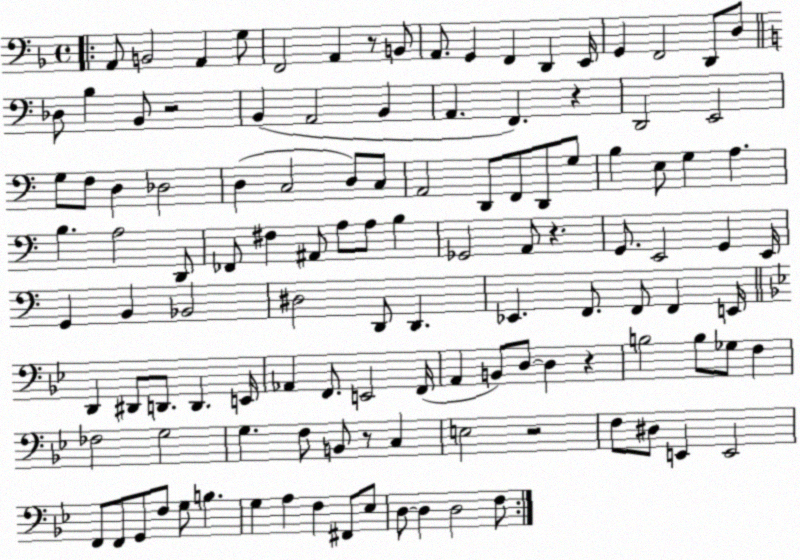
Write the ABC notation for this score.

X:1
T:
M:C
L:1/8
K:F clef=bass
|: A,, =B,,4 A,,2 G, | F,,4 A,,2 z =B,, | A,,3/2 G,,2 F,,2 D,,2 E,,/2 | G,,2 F,,4 D,, D, ||
K:Am clef=bass
_D, B,2 B,, z4 | (B,,2 A,,4 B,,2 | A,,3 F,,3) z2 | D,,4 E,,4 |
G, F, D,2 _D,4 | (D,2 C,4 D,) C, | A,,4 D,, F,, D,, G, | B,2 E, G,2 A,3 |
B,3 A,4 D,, | _F,, ^F,2 ^A,, =A, =A, B,2 | _G,,4 A,, z3 | G,,3/2 E,,4 G,,2 E,,/2 |
G,,2 B,,2 _B,,4 | ^D,4 =D,, =D,,3 | _E,,3 F,,3/2 F,, F,,2 =E,,/2 ||
K:Bb clef=bass
D,,2 ^D,, =D,,3/2 =D,,3 =E,,/2 | _A,,2 F,,3/2 =E,,4 (F,,/2 | A,,2 =B,,) D,- D,2 z2 | =B,4 =B, _G, F,2 |
_F,4 G,4 | G,3 F, =B,, z C,2 | =E,4 z4 | F, ^D, =E,,2 =E,,4 |
F,, F,, G,, F, G, =B,3 | G,2 A,2 F,2 ^F,, E, | D,- D,2 D,4 F, :|